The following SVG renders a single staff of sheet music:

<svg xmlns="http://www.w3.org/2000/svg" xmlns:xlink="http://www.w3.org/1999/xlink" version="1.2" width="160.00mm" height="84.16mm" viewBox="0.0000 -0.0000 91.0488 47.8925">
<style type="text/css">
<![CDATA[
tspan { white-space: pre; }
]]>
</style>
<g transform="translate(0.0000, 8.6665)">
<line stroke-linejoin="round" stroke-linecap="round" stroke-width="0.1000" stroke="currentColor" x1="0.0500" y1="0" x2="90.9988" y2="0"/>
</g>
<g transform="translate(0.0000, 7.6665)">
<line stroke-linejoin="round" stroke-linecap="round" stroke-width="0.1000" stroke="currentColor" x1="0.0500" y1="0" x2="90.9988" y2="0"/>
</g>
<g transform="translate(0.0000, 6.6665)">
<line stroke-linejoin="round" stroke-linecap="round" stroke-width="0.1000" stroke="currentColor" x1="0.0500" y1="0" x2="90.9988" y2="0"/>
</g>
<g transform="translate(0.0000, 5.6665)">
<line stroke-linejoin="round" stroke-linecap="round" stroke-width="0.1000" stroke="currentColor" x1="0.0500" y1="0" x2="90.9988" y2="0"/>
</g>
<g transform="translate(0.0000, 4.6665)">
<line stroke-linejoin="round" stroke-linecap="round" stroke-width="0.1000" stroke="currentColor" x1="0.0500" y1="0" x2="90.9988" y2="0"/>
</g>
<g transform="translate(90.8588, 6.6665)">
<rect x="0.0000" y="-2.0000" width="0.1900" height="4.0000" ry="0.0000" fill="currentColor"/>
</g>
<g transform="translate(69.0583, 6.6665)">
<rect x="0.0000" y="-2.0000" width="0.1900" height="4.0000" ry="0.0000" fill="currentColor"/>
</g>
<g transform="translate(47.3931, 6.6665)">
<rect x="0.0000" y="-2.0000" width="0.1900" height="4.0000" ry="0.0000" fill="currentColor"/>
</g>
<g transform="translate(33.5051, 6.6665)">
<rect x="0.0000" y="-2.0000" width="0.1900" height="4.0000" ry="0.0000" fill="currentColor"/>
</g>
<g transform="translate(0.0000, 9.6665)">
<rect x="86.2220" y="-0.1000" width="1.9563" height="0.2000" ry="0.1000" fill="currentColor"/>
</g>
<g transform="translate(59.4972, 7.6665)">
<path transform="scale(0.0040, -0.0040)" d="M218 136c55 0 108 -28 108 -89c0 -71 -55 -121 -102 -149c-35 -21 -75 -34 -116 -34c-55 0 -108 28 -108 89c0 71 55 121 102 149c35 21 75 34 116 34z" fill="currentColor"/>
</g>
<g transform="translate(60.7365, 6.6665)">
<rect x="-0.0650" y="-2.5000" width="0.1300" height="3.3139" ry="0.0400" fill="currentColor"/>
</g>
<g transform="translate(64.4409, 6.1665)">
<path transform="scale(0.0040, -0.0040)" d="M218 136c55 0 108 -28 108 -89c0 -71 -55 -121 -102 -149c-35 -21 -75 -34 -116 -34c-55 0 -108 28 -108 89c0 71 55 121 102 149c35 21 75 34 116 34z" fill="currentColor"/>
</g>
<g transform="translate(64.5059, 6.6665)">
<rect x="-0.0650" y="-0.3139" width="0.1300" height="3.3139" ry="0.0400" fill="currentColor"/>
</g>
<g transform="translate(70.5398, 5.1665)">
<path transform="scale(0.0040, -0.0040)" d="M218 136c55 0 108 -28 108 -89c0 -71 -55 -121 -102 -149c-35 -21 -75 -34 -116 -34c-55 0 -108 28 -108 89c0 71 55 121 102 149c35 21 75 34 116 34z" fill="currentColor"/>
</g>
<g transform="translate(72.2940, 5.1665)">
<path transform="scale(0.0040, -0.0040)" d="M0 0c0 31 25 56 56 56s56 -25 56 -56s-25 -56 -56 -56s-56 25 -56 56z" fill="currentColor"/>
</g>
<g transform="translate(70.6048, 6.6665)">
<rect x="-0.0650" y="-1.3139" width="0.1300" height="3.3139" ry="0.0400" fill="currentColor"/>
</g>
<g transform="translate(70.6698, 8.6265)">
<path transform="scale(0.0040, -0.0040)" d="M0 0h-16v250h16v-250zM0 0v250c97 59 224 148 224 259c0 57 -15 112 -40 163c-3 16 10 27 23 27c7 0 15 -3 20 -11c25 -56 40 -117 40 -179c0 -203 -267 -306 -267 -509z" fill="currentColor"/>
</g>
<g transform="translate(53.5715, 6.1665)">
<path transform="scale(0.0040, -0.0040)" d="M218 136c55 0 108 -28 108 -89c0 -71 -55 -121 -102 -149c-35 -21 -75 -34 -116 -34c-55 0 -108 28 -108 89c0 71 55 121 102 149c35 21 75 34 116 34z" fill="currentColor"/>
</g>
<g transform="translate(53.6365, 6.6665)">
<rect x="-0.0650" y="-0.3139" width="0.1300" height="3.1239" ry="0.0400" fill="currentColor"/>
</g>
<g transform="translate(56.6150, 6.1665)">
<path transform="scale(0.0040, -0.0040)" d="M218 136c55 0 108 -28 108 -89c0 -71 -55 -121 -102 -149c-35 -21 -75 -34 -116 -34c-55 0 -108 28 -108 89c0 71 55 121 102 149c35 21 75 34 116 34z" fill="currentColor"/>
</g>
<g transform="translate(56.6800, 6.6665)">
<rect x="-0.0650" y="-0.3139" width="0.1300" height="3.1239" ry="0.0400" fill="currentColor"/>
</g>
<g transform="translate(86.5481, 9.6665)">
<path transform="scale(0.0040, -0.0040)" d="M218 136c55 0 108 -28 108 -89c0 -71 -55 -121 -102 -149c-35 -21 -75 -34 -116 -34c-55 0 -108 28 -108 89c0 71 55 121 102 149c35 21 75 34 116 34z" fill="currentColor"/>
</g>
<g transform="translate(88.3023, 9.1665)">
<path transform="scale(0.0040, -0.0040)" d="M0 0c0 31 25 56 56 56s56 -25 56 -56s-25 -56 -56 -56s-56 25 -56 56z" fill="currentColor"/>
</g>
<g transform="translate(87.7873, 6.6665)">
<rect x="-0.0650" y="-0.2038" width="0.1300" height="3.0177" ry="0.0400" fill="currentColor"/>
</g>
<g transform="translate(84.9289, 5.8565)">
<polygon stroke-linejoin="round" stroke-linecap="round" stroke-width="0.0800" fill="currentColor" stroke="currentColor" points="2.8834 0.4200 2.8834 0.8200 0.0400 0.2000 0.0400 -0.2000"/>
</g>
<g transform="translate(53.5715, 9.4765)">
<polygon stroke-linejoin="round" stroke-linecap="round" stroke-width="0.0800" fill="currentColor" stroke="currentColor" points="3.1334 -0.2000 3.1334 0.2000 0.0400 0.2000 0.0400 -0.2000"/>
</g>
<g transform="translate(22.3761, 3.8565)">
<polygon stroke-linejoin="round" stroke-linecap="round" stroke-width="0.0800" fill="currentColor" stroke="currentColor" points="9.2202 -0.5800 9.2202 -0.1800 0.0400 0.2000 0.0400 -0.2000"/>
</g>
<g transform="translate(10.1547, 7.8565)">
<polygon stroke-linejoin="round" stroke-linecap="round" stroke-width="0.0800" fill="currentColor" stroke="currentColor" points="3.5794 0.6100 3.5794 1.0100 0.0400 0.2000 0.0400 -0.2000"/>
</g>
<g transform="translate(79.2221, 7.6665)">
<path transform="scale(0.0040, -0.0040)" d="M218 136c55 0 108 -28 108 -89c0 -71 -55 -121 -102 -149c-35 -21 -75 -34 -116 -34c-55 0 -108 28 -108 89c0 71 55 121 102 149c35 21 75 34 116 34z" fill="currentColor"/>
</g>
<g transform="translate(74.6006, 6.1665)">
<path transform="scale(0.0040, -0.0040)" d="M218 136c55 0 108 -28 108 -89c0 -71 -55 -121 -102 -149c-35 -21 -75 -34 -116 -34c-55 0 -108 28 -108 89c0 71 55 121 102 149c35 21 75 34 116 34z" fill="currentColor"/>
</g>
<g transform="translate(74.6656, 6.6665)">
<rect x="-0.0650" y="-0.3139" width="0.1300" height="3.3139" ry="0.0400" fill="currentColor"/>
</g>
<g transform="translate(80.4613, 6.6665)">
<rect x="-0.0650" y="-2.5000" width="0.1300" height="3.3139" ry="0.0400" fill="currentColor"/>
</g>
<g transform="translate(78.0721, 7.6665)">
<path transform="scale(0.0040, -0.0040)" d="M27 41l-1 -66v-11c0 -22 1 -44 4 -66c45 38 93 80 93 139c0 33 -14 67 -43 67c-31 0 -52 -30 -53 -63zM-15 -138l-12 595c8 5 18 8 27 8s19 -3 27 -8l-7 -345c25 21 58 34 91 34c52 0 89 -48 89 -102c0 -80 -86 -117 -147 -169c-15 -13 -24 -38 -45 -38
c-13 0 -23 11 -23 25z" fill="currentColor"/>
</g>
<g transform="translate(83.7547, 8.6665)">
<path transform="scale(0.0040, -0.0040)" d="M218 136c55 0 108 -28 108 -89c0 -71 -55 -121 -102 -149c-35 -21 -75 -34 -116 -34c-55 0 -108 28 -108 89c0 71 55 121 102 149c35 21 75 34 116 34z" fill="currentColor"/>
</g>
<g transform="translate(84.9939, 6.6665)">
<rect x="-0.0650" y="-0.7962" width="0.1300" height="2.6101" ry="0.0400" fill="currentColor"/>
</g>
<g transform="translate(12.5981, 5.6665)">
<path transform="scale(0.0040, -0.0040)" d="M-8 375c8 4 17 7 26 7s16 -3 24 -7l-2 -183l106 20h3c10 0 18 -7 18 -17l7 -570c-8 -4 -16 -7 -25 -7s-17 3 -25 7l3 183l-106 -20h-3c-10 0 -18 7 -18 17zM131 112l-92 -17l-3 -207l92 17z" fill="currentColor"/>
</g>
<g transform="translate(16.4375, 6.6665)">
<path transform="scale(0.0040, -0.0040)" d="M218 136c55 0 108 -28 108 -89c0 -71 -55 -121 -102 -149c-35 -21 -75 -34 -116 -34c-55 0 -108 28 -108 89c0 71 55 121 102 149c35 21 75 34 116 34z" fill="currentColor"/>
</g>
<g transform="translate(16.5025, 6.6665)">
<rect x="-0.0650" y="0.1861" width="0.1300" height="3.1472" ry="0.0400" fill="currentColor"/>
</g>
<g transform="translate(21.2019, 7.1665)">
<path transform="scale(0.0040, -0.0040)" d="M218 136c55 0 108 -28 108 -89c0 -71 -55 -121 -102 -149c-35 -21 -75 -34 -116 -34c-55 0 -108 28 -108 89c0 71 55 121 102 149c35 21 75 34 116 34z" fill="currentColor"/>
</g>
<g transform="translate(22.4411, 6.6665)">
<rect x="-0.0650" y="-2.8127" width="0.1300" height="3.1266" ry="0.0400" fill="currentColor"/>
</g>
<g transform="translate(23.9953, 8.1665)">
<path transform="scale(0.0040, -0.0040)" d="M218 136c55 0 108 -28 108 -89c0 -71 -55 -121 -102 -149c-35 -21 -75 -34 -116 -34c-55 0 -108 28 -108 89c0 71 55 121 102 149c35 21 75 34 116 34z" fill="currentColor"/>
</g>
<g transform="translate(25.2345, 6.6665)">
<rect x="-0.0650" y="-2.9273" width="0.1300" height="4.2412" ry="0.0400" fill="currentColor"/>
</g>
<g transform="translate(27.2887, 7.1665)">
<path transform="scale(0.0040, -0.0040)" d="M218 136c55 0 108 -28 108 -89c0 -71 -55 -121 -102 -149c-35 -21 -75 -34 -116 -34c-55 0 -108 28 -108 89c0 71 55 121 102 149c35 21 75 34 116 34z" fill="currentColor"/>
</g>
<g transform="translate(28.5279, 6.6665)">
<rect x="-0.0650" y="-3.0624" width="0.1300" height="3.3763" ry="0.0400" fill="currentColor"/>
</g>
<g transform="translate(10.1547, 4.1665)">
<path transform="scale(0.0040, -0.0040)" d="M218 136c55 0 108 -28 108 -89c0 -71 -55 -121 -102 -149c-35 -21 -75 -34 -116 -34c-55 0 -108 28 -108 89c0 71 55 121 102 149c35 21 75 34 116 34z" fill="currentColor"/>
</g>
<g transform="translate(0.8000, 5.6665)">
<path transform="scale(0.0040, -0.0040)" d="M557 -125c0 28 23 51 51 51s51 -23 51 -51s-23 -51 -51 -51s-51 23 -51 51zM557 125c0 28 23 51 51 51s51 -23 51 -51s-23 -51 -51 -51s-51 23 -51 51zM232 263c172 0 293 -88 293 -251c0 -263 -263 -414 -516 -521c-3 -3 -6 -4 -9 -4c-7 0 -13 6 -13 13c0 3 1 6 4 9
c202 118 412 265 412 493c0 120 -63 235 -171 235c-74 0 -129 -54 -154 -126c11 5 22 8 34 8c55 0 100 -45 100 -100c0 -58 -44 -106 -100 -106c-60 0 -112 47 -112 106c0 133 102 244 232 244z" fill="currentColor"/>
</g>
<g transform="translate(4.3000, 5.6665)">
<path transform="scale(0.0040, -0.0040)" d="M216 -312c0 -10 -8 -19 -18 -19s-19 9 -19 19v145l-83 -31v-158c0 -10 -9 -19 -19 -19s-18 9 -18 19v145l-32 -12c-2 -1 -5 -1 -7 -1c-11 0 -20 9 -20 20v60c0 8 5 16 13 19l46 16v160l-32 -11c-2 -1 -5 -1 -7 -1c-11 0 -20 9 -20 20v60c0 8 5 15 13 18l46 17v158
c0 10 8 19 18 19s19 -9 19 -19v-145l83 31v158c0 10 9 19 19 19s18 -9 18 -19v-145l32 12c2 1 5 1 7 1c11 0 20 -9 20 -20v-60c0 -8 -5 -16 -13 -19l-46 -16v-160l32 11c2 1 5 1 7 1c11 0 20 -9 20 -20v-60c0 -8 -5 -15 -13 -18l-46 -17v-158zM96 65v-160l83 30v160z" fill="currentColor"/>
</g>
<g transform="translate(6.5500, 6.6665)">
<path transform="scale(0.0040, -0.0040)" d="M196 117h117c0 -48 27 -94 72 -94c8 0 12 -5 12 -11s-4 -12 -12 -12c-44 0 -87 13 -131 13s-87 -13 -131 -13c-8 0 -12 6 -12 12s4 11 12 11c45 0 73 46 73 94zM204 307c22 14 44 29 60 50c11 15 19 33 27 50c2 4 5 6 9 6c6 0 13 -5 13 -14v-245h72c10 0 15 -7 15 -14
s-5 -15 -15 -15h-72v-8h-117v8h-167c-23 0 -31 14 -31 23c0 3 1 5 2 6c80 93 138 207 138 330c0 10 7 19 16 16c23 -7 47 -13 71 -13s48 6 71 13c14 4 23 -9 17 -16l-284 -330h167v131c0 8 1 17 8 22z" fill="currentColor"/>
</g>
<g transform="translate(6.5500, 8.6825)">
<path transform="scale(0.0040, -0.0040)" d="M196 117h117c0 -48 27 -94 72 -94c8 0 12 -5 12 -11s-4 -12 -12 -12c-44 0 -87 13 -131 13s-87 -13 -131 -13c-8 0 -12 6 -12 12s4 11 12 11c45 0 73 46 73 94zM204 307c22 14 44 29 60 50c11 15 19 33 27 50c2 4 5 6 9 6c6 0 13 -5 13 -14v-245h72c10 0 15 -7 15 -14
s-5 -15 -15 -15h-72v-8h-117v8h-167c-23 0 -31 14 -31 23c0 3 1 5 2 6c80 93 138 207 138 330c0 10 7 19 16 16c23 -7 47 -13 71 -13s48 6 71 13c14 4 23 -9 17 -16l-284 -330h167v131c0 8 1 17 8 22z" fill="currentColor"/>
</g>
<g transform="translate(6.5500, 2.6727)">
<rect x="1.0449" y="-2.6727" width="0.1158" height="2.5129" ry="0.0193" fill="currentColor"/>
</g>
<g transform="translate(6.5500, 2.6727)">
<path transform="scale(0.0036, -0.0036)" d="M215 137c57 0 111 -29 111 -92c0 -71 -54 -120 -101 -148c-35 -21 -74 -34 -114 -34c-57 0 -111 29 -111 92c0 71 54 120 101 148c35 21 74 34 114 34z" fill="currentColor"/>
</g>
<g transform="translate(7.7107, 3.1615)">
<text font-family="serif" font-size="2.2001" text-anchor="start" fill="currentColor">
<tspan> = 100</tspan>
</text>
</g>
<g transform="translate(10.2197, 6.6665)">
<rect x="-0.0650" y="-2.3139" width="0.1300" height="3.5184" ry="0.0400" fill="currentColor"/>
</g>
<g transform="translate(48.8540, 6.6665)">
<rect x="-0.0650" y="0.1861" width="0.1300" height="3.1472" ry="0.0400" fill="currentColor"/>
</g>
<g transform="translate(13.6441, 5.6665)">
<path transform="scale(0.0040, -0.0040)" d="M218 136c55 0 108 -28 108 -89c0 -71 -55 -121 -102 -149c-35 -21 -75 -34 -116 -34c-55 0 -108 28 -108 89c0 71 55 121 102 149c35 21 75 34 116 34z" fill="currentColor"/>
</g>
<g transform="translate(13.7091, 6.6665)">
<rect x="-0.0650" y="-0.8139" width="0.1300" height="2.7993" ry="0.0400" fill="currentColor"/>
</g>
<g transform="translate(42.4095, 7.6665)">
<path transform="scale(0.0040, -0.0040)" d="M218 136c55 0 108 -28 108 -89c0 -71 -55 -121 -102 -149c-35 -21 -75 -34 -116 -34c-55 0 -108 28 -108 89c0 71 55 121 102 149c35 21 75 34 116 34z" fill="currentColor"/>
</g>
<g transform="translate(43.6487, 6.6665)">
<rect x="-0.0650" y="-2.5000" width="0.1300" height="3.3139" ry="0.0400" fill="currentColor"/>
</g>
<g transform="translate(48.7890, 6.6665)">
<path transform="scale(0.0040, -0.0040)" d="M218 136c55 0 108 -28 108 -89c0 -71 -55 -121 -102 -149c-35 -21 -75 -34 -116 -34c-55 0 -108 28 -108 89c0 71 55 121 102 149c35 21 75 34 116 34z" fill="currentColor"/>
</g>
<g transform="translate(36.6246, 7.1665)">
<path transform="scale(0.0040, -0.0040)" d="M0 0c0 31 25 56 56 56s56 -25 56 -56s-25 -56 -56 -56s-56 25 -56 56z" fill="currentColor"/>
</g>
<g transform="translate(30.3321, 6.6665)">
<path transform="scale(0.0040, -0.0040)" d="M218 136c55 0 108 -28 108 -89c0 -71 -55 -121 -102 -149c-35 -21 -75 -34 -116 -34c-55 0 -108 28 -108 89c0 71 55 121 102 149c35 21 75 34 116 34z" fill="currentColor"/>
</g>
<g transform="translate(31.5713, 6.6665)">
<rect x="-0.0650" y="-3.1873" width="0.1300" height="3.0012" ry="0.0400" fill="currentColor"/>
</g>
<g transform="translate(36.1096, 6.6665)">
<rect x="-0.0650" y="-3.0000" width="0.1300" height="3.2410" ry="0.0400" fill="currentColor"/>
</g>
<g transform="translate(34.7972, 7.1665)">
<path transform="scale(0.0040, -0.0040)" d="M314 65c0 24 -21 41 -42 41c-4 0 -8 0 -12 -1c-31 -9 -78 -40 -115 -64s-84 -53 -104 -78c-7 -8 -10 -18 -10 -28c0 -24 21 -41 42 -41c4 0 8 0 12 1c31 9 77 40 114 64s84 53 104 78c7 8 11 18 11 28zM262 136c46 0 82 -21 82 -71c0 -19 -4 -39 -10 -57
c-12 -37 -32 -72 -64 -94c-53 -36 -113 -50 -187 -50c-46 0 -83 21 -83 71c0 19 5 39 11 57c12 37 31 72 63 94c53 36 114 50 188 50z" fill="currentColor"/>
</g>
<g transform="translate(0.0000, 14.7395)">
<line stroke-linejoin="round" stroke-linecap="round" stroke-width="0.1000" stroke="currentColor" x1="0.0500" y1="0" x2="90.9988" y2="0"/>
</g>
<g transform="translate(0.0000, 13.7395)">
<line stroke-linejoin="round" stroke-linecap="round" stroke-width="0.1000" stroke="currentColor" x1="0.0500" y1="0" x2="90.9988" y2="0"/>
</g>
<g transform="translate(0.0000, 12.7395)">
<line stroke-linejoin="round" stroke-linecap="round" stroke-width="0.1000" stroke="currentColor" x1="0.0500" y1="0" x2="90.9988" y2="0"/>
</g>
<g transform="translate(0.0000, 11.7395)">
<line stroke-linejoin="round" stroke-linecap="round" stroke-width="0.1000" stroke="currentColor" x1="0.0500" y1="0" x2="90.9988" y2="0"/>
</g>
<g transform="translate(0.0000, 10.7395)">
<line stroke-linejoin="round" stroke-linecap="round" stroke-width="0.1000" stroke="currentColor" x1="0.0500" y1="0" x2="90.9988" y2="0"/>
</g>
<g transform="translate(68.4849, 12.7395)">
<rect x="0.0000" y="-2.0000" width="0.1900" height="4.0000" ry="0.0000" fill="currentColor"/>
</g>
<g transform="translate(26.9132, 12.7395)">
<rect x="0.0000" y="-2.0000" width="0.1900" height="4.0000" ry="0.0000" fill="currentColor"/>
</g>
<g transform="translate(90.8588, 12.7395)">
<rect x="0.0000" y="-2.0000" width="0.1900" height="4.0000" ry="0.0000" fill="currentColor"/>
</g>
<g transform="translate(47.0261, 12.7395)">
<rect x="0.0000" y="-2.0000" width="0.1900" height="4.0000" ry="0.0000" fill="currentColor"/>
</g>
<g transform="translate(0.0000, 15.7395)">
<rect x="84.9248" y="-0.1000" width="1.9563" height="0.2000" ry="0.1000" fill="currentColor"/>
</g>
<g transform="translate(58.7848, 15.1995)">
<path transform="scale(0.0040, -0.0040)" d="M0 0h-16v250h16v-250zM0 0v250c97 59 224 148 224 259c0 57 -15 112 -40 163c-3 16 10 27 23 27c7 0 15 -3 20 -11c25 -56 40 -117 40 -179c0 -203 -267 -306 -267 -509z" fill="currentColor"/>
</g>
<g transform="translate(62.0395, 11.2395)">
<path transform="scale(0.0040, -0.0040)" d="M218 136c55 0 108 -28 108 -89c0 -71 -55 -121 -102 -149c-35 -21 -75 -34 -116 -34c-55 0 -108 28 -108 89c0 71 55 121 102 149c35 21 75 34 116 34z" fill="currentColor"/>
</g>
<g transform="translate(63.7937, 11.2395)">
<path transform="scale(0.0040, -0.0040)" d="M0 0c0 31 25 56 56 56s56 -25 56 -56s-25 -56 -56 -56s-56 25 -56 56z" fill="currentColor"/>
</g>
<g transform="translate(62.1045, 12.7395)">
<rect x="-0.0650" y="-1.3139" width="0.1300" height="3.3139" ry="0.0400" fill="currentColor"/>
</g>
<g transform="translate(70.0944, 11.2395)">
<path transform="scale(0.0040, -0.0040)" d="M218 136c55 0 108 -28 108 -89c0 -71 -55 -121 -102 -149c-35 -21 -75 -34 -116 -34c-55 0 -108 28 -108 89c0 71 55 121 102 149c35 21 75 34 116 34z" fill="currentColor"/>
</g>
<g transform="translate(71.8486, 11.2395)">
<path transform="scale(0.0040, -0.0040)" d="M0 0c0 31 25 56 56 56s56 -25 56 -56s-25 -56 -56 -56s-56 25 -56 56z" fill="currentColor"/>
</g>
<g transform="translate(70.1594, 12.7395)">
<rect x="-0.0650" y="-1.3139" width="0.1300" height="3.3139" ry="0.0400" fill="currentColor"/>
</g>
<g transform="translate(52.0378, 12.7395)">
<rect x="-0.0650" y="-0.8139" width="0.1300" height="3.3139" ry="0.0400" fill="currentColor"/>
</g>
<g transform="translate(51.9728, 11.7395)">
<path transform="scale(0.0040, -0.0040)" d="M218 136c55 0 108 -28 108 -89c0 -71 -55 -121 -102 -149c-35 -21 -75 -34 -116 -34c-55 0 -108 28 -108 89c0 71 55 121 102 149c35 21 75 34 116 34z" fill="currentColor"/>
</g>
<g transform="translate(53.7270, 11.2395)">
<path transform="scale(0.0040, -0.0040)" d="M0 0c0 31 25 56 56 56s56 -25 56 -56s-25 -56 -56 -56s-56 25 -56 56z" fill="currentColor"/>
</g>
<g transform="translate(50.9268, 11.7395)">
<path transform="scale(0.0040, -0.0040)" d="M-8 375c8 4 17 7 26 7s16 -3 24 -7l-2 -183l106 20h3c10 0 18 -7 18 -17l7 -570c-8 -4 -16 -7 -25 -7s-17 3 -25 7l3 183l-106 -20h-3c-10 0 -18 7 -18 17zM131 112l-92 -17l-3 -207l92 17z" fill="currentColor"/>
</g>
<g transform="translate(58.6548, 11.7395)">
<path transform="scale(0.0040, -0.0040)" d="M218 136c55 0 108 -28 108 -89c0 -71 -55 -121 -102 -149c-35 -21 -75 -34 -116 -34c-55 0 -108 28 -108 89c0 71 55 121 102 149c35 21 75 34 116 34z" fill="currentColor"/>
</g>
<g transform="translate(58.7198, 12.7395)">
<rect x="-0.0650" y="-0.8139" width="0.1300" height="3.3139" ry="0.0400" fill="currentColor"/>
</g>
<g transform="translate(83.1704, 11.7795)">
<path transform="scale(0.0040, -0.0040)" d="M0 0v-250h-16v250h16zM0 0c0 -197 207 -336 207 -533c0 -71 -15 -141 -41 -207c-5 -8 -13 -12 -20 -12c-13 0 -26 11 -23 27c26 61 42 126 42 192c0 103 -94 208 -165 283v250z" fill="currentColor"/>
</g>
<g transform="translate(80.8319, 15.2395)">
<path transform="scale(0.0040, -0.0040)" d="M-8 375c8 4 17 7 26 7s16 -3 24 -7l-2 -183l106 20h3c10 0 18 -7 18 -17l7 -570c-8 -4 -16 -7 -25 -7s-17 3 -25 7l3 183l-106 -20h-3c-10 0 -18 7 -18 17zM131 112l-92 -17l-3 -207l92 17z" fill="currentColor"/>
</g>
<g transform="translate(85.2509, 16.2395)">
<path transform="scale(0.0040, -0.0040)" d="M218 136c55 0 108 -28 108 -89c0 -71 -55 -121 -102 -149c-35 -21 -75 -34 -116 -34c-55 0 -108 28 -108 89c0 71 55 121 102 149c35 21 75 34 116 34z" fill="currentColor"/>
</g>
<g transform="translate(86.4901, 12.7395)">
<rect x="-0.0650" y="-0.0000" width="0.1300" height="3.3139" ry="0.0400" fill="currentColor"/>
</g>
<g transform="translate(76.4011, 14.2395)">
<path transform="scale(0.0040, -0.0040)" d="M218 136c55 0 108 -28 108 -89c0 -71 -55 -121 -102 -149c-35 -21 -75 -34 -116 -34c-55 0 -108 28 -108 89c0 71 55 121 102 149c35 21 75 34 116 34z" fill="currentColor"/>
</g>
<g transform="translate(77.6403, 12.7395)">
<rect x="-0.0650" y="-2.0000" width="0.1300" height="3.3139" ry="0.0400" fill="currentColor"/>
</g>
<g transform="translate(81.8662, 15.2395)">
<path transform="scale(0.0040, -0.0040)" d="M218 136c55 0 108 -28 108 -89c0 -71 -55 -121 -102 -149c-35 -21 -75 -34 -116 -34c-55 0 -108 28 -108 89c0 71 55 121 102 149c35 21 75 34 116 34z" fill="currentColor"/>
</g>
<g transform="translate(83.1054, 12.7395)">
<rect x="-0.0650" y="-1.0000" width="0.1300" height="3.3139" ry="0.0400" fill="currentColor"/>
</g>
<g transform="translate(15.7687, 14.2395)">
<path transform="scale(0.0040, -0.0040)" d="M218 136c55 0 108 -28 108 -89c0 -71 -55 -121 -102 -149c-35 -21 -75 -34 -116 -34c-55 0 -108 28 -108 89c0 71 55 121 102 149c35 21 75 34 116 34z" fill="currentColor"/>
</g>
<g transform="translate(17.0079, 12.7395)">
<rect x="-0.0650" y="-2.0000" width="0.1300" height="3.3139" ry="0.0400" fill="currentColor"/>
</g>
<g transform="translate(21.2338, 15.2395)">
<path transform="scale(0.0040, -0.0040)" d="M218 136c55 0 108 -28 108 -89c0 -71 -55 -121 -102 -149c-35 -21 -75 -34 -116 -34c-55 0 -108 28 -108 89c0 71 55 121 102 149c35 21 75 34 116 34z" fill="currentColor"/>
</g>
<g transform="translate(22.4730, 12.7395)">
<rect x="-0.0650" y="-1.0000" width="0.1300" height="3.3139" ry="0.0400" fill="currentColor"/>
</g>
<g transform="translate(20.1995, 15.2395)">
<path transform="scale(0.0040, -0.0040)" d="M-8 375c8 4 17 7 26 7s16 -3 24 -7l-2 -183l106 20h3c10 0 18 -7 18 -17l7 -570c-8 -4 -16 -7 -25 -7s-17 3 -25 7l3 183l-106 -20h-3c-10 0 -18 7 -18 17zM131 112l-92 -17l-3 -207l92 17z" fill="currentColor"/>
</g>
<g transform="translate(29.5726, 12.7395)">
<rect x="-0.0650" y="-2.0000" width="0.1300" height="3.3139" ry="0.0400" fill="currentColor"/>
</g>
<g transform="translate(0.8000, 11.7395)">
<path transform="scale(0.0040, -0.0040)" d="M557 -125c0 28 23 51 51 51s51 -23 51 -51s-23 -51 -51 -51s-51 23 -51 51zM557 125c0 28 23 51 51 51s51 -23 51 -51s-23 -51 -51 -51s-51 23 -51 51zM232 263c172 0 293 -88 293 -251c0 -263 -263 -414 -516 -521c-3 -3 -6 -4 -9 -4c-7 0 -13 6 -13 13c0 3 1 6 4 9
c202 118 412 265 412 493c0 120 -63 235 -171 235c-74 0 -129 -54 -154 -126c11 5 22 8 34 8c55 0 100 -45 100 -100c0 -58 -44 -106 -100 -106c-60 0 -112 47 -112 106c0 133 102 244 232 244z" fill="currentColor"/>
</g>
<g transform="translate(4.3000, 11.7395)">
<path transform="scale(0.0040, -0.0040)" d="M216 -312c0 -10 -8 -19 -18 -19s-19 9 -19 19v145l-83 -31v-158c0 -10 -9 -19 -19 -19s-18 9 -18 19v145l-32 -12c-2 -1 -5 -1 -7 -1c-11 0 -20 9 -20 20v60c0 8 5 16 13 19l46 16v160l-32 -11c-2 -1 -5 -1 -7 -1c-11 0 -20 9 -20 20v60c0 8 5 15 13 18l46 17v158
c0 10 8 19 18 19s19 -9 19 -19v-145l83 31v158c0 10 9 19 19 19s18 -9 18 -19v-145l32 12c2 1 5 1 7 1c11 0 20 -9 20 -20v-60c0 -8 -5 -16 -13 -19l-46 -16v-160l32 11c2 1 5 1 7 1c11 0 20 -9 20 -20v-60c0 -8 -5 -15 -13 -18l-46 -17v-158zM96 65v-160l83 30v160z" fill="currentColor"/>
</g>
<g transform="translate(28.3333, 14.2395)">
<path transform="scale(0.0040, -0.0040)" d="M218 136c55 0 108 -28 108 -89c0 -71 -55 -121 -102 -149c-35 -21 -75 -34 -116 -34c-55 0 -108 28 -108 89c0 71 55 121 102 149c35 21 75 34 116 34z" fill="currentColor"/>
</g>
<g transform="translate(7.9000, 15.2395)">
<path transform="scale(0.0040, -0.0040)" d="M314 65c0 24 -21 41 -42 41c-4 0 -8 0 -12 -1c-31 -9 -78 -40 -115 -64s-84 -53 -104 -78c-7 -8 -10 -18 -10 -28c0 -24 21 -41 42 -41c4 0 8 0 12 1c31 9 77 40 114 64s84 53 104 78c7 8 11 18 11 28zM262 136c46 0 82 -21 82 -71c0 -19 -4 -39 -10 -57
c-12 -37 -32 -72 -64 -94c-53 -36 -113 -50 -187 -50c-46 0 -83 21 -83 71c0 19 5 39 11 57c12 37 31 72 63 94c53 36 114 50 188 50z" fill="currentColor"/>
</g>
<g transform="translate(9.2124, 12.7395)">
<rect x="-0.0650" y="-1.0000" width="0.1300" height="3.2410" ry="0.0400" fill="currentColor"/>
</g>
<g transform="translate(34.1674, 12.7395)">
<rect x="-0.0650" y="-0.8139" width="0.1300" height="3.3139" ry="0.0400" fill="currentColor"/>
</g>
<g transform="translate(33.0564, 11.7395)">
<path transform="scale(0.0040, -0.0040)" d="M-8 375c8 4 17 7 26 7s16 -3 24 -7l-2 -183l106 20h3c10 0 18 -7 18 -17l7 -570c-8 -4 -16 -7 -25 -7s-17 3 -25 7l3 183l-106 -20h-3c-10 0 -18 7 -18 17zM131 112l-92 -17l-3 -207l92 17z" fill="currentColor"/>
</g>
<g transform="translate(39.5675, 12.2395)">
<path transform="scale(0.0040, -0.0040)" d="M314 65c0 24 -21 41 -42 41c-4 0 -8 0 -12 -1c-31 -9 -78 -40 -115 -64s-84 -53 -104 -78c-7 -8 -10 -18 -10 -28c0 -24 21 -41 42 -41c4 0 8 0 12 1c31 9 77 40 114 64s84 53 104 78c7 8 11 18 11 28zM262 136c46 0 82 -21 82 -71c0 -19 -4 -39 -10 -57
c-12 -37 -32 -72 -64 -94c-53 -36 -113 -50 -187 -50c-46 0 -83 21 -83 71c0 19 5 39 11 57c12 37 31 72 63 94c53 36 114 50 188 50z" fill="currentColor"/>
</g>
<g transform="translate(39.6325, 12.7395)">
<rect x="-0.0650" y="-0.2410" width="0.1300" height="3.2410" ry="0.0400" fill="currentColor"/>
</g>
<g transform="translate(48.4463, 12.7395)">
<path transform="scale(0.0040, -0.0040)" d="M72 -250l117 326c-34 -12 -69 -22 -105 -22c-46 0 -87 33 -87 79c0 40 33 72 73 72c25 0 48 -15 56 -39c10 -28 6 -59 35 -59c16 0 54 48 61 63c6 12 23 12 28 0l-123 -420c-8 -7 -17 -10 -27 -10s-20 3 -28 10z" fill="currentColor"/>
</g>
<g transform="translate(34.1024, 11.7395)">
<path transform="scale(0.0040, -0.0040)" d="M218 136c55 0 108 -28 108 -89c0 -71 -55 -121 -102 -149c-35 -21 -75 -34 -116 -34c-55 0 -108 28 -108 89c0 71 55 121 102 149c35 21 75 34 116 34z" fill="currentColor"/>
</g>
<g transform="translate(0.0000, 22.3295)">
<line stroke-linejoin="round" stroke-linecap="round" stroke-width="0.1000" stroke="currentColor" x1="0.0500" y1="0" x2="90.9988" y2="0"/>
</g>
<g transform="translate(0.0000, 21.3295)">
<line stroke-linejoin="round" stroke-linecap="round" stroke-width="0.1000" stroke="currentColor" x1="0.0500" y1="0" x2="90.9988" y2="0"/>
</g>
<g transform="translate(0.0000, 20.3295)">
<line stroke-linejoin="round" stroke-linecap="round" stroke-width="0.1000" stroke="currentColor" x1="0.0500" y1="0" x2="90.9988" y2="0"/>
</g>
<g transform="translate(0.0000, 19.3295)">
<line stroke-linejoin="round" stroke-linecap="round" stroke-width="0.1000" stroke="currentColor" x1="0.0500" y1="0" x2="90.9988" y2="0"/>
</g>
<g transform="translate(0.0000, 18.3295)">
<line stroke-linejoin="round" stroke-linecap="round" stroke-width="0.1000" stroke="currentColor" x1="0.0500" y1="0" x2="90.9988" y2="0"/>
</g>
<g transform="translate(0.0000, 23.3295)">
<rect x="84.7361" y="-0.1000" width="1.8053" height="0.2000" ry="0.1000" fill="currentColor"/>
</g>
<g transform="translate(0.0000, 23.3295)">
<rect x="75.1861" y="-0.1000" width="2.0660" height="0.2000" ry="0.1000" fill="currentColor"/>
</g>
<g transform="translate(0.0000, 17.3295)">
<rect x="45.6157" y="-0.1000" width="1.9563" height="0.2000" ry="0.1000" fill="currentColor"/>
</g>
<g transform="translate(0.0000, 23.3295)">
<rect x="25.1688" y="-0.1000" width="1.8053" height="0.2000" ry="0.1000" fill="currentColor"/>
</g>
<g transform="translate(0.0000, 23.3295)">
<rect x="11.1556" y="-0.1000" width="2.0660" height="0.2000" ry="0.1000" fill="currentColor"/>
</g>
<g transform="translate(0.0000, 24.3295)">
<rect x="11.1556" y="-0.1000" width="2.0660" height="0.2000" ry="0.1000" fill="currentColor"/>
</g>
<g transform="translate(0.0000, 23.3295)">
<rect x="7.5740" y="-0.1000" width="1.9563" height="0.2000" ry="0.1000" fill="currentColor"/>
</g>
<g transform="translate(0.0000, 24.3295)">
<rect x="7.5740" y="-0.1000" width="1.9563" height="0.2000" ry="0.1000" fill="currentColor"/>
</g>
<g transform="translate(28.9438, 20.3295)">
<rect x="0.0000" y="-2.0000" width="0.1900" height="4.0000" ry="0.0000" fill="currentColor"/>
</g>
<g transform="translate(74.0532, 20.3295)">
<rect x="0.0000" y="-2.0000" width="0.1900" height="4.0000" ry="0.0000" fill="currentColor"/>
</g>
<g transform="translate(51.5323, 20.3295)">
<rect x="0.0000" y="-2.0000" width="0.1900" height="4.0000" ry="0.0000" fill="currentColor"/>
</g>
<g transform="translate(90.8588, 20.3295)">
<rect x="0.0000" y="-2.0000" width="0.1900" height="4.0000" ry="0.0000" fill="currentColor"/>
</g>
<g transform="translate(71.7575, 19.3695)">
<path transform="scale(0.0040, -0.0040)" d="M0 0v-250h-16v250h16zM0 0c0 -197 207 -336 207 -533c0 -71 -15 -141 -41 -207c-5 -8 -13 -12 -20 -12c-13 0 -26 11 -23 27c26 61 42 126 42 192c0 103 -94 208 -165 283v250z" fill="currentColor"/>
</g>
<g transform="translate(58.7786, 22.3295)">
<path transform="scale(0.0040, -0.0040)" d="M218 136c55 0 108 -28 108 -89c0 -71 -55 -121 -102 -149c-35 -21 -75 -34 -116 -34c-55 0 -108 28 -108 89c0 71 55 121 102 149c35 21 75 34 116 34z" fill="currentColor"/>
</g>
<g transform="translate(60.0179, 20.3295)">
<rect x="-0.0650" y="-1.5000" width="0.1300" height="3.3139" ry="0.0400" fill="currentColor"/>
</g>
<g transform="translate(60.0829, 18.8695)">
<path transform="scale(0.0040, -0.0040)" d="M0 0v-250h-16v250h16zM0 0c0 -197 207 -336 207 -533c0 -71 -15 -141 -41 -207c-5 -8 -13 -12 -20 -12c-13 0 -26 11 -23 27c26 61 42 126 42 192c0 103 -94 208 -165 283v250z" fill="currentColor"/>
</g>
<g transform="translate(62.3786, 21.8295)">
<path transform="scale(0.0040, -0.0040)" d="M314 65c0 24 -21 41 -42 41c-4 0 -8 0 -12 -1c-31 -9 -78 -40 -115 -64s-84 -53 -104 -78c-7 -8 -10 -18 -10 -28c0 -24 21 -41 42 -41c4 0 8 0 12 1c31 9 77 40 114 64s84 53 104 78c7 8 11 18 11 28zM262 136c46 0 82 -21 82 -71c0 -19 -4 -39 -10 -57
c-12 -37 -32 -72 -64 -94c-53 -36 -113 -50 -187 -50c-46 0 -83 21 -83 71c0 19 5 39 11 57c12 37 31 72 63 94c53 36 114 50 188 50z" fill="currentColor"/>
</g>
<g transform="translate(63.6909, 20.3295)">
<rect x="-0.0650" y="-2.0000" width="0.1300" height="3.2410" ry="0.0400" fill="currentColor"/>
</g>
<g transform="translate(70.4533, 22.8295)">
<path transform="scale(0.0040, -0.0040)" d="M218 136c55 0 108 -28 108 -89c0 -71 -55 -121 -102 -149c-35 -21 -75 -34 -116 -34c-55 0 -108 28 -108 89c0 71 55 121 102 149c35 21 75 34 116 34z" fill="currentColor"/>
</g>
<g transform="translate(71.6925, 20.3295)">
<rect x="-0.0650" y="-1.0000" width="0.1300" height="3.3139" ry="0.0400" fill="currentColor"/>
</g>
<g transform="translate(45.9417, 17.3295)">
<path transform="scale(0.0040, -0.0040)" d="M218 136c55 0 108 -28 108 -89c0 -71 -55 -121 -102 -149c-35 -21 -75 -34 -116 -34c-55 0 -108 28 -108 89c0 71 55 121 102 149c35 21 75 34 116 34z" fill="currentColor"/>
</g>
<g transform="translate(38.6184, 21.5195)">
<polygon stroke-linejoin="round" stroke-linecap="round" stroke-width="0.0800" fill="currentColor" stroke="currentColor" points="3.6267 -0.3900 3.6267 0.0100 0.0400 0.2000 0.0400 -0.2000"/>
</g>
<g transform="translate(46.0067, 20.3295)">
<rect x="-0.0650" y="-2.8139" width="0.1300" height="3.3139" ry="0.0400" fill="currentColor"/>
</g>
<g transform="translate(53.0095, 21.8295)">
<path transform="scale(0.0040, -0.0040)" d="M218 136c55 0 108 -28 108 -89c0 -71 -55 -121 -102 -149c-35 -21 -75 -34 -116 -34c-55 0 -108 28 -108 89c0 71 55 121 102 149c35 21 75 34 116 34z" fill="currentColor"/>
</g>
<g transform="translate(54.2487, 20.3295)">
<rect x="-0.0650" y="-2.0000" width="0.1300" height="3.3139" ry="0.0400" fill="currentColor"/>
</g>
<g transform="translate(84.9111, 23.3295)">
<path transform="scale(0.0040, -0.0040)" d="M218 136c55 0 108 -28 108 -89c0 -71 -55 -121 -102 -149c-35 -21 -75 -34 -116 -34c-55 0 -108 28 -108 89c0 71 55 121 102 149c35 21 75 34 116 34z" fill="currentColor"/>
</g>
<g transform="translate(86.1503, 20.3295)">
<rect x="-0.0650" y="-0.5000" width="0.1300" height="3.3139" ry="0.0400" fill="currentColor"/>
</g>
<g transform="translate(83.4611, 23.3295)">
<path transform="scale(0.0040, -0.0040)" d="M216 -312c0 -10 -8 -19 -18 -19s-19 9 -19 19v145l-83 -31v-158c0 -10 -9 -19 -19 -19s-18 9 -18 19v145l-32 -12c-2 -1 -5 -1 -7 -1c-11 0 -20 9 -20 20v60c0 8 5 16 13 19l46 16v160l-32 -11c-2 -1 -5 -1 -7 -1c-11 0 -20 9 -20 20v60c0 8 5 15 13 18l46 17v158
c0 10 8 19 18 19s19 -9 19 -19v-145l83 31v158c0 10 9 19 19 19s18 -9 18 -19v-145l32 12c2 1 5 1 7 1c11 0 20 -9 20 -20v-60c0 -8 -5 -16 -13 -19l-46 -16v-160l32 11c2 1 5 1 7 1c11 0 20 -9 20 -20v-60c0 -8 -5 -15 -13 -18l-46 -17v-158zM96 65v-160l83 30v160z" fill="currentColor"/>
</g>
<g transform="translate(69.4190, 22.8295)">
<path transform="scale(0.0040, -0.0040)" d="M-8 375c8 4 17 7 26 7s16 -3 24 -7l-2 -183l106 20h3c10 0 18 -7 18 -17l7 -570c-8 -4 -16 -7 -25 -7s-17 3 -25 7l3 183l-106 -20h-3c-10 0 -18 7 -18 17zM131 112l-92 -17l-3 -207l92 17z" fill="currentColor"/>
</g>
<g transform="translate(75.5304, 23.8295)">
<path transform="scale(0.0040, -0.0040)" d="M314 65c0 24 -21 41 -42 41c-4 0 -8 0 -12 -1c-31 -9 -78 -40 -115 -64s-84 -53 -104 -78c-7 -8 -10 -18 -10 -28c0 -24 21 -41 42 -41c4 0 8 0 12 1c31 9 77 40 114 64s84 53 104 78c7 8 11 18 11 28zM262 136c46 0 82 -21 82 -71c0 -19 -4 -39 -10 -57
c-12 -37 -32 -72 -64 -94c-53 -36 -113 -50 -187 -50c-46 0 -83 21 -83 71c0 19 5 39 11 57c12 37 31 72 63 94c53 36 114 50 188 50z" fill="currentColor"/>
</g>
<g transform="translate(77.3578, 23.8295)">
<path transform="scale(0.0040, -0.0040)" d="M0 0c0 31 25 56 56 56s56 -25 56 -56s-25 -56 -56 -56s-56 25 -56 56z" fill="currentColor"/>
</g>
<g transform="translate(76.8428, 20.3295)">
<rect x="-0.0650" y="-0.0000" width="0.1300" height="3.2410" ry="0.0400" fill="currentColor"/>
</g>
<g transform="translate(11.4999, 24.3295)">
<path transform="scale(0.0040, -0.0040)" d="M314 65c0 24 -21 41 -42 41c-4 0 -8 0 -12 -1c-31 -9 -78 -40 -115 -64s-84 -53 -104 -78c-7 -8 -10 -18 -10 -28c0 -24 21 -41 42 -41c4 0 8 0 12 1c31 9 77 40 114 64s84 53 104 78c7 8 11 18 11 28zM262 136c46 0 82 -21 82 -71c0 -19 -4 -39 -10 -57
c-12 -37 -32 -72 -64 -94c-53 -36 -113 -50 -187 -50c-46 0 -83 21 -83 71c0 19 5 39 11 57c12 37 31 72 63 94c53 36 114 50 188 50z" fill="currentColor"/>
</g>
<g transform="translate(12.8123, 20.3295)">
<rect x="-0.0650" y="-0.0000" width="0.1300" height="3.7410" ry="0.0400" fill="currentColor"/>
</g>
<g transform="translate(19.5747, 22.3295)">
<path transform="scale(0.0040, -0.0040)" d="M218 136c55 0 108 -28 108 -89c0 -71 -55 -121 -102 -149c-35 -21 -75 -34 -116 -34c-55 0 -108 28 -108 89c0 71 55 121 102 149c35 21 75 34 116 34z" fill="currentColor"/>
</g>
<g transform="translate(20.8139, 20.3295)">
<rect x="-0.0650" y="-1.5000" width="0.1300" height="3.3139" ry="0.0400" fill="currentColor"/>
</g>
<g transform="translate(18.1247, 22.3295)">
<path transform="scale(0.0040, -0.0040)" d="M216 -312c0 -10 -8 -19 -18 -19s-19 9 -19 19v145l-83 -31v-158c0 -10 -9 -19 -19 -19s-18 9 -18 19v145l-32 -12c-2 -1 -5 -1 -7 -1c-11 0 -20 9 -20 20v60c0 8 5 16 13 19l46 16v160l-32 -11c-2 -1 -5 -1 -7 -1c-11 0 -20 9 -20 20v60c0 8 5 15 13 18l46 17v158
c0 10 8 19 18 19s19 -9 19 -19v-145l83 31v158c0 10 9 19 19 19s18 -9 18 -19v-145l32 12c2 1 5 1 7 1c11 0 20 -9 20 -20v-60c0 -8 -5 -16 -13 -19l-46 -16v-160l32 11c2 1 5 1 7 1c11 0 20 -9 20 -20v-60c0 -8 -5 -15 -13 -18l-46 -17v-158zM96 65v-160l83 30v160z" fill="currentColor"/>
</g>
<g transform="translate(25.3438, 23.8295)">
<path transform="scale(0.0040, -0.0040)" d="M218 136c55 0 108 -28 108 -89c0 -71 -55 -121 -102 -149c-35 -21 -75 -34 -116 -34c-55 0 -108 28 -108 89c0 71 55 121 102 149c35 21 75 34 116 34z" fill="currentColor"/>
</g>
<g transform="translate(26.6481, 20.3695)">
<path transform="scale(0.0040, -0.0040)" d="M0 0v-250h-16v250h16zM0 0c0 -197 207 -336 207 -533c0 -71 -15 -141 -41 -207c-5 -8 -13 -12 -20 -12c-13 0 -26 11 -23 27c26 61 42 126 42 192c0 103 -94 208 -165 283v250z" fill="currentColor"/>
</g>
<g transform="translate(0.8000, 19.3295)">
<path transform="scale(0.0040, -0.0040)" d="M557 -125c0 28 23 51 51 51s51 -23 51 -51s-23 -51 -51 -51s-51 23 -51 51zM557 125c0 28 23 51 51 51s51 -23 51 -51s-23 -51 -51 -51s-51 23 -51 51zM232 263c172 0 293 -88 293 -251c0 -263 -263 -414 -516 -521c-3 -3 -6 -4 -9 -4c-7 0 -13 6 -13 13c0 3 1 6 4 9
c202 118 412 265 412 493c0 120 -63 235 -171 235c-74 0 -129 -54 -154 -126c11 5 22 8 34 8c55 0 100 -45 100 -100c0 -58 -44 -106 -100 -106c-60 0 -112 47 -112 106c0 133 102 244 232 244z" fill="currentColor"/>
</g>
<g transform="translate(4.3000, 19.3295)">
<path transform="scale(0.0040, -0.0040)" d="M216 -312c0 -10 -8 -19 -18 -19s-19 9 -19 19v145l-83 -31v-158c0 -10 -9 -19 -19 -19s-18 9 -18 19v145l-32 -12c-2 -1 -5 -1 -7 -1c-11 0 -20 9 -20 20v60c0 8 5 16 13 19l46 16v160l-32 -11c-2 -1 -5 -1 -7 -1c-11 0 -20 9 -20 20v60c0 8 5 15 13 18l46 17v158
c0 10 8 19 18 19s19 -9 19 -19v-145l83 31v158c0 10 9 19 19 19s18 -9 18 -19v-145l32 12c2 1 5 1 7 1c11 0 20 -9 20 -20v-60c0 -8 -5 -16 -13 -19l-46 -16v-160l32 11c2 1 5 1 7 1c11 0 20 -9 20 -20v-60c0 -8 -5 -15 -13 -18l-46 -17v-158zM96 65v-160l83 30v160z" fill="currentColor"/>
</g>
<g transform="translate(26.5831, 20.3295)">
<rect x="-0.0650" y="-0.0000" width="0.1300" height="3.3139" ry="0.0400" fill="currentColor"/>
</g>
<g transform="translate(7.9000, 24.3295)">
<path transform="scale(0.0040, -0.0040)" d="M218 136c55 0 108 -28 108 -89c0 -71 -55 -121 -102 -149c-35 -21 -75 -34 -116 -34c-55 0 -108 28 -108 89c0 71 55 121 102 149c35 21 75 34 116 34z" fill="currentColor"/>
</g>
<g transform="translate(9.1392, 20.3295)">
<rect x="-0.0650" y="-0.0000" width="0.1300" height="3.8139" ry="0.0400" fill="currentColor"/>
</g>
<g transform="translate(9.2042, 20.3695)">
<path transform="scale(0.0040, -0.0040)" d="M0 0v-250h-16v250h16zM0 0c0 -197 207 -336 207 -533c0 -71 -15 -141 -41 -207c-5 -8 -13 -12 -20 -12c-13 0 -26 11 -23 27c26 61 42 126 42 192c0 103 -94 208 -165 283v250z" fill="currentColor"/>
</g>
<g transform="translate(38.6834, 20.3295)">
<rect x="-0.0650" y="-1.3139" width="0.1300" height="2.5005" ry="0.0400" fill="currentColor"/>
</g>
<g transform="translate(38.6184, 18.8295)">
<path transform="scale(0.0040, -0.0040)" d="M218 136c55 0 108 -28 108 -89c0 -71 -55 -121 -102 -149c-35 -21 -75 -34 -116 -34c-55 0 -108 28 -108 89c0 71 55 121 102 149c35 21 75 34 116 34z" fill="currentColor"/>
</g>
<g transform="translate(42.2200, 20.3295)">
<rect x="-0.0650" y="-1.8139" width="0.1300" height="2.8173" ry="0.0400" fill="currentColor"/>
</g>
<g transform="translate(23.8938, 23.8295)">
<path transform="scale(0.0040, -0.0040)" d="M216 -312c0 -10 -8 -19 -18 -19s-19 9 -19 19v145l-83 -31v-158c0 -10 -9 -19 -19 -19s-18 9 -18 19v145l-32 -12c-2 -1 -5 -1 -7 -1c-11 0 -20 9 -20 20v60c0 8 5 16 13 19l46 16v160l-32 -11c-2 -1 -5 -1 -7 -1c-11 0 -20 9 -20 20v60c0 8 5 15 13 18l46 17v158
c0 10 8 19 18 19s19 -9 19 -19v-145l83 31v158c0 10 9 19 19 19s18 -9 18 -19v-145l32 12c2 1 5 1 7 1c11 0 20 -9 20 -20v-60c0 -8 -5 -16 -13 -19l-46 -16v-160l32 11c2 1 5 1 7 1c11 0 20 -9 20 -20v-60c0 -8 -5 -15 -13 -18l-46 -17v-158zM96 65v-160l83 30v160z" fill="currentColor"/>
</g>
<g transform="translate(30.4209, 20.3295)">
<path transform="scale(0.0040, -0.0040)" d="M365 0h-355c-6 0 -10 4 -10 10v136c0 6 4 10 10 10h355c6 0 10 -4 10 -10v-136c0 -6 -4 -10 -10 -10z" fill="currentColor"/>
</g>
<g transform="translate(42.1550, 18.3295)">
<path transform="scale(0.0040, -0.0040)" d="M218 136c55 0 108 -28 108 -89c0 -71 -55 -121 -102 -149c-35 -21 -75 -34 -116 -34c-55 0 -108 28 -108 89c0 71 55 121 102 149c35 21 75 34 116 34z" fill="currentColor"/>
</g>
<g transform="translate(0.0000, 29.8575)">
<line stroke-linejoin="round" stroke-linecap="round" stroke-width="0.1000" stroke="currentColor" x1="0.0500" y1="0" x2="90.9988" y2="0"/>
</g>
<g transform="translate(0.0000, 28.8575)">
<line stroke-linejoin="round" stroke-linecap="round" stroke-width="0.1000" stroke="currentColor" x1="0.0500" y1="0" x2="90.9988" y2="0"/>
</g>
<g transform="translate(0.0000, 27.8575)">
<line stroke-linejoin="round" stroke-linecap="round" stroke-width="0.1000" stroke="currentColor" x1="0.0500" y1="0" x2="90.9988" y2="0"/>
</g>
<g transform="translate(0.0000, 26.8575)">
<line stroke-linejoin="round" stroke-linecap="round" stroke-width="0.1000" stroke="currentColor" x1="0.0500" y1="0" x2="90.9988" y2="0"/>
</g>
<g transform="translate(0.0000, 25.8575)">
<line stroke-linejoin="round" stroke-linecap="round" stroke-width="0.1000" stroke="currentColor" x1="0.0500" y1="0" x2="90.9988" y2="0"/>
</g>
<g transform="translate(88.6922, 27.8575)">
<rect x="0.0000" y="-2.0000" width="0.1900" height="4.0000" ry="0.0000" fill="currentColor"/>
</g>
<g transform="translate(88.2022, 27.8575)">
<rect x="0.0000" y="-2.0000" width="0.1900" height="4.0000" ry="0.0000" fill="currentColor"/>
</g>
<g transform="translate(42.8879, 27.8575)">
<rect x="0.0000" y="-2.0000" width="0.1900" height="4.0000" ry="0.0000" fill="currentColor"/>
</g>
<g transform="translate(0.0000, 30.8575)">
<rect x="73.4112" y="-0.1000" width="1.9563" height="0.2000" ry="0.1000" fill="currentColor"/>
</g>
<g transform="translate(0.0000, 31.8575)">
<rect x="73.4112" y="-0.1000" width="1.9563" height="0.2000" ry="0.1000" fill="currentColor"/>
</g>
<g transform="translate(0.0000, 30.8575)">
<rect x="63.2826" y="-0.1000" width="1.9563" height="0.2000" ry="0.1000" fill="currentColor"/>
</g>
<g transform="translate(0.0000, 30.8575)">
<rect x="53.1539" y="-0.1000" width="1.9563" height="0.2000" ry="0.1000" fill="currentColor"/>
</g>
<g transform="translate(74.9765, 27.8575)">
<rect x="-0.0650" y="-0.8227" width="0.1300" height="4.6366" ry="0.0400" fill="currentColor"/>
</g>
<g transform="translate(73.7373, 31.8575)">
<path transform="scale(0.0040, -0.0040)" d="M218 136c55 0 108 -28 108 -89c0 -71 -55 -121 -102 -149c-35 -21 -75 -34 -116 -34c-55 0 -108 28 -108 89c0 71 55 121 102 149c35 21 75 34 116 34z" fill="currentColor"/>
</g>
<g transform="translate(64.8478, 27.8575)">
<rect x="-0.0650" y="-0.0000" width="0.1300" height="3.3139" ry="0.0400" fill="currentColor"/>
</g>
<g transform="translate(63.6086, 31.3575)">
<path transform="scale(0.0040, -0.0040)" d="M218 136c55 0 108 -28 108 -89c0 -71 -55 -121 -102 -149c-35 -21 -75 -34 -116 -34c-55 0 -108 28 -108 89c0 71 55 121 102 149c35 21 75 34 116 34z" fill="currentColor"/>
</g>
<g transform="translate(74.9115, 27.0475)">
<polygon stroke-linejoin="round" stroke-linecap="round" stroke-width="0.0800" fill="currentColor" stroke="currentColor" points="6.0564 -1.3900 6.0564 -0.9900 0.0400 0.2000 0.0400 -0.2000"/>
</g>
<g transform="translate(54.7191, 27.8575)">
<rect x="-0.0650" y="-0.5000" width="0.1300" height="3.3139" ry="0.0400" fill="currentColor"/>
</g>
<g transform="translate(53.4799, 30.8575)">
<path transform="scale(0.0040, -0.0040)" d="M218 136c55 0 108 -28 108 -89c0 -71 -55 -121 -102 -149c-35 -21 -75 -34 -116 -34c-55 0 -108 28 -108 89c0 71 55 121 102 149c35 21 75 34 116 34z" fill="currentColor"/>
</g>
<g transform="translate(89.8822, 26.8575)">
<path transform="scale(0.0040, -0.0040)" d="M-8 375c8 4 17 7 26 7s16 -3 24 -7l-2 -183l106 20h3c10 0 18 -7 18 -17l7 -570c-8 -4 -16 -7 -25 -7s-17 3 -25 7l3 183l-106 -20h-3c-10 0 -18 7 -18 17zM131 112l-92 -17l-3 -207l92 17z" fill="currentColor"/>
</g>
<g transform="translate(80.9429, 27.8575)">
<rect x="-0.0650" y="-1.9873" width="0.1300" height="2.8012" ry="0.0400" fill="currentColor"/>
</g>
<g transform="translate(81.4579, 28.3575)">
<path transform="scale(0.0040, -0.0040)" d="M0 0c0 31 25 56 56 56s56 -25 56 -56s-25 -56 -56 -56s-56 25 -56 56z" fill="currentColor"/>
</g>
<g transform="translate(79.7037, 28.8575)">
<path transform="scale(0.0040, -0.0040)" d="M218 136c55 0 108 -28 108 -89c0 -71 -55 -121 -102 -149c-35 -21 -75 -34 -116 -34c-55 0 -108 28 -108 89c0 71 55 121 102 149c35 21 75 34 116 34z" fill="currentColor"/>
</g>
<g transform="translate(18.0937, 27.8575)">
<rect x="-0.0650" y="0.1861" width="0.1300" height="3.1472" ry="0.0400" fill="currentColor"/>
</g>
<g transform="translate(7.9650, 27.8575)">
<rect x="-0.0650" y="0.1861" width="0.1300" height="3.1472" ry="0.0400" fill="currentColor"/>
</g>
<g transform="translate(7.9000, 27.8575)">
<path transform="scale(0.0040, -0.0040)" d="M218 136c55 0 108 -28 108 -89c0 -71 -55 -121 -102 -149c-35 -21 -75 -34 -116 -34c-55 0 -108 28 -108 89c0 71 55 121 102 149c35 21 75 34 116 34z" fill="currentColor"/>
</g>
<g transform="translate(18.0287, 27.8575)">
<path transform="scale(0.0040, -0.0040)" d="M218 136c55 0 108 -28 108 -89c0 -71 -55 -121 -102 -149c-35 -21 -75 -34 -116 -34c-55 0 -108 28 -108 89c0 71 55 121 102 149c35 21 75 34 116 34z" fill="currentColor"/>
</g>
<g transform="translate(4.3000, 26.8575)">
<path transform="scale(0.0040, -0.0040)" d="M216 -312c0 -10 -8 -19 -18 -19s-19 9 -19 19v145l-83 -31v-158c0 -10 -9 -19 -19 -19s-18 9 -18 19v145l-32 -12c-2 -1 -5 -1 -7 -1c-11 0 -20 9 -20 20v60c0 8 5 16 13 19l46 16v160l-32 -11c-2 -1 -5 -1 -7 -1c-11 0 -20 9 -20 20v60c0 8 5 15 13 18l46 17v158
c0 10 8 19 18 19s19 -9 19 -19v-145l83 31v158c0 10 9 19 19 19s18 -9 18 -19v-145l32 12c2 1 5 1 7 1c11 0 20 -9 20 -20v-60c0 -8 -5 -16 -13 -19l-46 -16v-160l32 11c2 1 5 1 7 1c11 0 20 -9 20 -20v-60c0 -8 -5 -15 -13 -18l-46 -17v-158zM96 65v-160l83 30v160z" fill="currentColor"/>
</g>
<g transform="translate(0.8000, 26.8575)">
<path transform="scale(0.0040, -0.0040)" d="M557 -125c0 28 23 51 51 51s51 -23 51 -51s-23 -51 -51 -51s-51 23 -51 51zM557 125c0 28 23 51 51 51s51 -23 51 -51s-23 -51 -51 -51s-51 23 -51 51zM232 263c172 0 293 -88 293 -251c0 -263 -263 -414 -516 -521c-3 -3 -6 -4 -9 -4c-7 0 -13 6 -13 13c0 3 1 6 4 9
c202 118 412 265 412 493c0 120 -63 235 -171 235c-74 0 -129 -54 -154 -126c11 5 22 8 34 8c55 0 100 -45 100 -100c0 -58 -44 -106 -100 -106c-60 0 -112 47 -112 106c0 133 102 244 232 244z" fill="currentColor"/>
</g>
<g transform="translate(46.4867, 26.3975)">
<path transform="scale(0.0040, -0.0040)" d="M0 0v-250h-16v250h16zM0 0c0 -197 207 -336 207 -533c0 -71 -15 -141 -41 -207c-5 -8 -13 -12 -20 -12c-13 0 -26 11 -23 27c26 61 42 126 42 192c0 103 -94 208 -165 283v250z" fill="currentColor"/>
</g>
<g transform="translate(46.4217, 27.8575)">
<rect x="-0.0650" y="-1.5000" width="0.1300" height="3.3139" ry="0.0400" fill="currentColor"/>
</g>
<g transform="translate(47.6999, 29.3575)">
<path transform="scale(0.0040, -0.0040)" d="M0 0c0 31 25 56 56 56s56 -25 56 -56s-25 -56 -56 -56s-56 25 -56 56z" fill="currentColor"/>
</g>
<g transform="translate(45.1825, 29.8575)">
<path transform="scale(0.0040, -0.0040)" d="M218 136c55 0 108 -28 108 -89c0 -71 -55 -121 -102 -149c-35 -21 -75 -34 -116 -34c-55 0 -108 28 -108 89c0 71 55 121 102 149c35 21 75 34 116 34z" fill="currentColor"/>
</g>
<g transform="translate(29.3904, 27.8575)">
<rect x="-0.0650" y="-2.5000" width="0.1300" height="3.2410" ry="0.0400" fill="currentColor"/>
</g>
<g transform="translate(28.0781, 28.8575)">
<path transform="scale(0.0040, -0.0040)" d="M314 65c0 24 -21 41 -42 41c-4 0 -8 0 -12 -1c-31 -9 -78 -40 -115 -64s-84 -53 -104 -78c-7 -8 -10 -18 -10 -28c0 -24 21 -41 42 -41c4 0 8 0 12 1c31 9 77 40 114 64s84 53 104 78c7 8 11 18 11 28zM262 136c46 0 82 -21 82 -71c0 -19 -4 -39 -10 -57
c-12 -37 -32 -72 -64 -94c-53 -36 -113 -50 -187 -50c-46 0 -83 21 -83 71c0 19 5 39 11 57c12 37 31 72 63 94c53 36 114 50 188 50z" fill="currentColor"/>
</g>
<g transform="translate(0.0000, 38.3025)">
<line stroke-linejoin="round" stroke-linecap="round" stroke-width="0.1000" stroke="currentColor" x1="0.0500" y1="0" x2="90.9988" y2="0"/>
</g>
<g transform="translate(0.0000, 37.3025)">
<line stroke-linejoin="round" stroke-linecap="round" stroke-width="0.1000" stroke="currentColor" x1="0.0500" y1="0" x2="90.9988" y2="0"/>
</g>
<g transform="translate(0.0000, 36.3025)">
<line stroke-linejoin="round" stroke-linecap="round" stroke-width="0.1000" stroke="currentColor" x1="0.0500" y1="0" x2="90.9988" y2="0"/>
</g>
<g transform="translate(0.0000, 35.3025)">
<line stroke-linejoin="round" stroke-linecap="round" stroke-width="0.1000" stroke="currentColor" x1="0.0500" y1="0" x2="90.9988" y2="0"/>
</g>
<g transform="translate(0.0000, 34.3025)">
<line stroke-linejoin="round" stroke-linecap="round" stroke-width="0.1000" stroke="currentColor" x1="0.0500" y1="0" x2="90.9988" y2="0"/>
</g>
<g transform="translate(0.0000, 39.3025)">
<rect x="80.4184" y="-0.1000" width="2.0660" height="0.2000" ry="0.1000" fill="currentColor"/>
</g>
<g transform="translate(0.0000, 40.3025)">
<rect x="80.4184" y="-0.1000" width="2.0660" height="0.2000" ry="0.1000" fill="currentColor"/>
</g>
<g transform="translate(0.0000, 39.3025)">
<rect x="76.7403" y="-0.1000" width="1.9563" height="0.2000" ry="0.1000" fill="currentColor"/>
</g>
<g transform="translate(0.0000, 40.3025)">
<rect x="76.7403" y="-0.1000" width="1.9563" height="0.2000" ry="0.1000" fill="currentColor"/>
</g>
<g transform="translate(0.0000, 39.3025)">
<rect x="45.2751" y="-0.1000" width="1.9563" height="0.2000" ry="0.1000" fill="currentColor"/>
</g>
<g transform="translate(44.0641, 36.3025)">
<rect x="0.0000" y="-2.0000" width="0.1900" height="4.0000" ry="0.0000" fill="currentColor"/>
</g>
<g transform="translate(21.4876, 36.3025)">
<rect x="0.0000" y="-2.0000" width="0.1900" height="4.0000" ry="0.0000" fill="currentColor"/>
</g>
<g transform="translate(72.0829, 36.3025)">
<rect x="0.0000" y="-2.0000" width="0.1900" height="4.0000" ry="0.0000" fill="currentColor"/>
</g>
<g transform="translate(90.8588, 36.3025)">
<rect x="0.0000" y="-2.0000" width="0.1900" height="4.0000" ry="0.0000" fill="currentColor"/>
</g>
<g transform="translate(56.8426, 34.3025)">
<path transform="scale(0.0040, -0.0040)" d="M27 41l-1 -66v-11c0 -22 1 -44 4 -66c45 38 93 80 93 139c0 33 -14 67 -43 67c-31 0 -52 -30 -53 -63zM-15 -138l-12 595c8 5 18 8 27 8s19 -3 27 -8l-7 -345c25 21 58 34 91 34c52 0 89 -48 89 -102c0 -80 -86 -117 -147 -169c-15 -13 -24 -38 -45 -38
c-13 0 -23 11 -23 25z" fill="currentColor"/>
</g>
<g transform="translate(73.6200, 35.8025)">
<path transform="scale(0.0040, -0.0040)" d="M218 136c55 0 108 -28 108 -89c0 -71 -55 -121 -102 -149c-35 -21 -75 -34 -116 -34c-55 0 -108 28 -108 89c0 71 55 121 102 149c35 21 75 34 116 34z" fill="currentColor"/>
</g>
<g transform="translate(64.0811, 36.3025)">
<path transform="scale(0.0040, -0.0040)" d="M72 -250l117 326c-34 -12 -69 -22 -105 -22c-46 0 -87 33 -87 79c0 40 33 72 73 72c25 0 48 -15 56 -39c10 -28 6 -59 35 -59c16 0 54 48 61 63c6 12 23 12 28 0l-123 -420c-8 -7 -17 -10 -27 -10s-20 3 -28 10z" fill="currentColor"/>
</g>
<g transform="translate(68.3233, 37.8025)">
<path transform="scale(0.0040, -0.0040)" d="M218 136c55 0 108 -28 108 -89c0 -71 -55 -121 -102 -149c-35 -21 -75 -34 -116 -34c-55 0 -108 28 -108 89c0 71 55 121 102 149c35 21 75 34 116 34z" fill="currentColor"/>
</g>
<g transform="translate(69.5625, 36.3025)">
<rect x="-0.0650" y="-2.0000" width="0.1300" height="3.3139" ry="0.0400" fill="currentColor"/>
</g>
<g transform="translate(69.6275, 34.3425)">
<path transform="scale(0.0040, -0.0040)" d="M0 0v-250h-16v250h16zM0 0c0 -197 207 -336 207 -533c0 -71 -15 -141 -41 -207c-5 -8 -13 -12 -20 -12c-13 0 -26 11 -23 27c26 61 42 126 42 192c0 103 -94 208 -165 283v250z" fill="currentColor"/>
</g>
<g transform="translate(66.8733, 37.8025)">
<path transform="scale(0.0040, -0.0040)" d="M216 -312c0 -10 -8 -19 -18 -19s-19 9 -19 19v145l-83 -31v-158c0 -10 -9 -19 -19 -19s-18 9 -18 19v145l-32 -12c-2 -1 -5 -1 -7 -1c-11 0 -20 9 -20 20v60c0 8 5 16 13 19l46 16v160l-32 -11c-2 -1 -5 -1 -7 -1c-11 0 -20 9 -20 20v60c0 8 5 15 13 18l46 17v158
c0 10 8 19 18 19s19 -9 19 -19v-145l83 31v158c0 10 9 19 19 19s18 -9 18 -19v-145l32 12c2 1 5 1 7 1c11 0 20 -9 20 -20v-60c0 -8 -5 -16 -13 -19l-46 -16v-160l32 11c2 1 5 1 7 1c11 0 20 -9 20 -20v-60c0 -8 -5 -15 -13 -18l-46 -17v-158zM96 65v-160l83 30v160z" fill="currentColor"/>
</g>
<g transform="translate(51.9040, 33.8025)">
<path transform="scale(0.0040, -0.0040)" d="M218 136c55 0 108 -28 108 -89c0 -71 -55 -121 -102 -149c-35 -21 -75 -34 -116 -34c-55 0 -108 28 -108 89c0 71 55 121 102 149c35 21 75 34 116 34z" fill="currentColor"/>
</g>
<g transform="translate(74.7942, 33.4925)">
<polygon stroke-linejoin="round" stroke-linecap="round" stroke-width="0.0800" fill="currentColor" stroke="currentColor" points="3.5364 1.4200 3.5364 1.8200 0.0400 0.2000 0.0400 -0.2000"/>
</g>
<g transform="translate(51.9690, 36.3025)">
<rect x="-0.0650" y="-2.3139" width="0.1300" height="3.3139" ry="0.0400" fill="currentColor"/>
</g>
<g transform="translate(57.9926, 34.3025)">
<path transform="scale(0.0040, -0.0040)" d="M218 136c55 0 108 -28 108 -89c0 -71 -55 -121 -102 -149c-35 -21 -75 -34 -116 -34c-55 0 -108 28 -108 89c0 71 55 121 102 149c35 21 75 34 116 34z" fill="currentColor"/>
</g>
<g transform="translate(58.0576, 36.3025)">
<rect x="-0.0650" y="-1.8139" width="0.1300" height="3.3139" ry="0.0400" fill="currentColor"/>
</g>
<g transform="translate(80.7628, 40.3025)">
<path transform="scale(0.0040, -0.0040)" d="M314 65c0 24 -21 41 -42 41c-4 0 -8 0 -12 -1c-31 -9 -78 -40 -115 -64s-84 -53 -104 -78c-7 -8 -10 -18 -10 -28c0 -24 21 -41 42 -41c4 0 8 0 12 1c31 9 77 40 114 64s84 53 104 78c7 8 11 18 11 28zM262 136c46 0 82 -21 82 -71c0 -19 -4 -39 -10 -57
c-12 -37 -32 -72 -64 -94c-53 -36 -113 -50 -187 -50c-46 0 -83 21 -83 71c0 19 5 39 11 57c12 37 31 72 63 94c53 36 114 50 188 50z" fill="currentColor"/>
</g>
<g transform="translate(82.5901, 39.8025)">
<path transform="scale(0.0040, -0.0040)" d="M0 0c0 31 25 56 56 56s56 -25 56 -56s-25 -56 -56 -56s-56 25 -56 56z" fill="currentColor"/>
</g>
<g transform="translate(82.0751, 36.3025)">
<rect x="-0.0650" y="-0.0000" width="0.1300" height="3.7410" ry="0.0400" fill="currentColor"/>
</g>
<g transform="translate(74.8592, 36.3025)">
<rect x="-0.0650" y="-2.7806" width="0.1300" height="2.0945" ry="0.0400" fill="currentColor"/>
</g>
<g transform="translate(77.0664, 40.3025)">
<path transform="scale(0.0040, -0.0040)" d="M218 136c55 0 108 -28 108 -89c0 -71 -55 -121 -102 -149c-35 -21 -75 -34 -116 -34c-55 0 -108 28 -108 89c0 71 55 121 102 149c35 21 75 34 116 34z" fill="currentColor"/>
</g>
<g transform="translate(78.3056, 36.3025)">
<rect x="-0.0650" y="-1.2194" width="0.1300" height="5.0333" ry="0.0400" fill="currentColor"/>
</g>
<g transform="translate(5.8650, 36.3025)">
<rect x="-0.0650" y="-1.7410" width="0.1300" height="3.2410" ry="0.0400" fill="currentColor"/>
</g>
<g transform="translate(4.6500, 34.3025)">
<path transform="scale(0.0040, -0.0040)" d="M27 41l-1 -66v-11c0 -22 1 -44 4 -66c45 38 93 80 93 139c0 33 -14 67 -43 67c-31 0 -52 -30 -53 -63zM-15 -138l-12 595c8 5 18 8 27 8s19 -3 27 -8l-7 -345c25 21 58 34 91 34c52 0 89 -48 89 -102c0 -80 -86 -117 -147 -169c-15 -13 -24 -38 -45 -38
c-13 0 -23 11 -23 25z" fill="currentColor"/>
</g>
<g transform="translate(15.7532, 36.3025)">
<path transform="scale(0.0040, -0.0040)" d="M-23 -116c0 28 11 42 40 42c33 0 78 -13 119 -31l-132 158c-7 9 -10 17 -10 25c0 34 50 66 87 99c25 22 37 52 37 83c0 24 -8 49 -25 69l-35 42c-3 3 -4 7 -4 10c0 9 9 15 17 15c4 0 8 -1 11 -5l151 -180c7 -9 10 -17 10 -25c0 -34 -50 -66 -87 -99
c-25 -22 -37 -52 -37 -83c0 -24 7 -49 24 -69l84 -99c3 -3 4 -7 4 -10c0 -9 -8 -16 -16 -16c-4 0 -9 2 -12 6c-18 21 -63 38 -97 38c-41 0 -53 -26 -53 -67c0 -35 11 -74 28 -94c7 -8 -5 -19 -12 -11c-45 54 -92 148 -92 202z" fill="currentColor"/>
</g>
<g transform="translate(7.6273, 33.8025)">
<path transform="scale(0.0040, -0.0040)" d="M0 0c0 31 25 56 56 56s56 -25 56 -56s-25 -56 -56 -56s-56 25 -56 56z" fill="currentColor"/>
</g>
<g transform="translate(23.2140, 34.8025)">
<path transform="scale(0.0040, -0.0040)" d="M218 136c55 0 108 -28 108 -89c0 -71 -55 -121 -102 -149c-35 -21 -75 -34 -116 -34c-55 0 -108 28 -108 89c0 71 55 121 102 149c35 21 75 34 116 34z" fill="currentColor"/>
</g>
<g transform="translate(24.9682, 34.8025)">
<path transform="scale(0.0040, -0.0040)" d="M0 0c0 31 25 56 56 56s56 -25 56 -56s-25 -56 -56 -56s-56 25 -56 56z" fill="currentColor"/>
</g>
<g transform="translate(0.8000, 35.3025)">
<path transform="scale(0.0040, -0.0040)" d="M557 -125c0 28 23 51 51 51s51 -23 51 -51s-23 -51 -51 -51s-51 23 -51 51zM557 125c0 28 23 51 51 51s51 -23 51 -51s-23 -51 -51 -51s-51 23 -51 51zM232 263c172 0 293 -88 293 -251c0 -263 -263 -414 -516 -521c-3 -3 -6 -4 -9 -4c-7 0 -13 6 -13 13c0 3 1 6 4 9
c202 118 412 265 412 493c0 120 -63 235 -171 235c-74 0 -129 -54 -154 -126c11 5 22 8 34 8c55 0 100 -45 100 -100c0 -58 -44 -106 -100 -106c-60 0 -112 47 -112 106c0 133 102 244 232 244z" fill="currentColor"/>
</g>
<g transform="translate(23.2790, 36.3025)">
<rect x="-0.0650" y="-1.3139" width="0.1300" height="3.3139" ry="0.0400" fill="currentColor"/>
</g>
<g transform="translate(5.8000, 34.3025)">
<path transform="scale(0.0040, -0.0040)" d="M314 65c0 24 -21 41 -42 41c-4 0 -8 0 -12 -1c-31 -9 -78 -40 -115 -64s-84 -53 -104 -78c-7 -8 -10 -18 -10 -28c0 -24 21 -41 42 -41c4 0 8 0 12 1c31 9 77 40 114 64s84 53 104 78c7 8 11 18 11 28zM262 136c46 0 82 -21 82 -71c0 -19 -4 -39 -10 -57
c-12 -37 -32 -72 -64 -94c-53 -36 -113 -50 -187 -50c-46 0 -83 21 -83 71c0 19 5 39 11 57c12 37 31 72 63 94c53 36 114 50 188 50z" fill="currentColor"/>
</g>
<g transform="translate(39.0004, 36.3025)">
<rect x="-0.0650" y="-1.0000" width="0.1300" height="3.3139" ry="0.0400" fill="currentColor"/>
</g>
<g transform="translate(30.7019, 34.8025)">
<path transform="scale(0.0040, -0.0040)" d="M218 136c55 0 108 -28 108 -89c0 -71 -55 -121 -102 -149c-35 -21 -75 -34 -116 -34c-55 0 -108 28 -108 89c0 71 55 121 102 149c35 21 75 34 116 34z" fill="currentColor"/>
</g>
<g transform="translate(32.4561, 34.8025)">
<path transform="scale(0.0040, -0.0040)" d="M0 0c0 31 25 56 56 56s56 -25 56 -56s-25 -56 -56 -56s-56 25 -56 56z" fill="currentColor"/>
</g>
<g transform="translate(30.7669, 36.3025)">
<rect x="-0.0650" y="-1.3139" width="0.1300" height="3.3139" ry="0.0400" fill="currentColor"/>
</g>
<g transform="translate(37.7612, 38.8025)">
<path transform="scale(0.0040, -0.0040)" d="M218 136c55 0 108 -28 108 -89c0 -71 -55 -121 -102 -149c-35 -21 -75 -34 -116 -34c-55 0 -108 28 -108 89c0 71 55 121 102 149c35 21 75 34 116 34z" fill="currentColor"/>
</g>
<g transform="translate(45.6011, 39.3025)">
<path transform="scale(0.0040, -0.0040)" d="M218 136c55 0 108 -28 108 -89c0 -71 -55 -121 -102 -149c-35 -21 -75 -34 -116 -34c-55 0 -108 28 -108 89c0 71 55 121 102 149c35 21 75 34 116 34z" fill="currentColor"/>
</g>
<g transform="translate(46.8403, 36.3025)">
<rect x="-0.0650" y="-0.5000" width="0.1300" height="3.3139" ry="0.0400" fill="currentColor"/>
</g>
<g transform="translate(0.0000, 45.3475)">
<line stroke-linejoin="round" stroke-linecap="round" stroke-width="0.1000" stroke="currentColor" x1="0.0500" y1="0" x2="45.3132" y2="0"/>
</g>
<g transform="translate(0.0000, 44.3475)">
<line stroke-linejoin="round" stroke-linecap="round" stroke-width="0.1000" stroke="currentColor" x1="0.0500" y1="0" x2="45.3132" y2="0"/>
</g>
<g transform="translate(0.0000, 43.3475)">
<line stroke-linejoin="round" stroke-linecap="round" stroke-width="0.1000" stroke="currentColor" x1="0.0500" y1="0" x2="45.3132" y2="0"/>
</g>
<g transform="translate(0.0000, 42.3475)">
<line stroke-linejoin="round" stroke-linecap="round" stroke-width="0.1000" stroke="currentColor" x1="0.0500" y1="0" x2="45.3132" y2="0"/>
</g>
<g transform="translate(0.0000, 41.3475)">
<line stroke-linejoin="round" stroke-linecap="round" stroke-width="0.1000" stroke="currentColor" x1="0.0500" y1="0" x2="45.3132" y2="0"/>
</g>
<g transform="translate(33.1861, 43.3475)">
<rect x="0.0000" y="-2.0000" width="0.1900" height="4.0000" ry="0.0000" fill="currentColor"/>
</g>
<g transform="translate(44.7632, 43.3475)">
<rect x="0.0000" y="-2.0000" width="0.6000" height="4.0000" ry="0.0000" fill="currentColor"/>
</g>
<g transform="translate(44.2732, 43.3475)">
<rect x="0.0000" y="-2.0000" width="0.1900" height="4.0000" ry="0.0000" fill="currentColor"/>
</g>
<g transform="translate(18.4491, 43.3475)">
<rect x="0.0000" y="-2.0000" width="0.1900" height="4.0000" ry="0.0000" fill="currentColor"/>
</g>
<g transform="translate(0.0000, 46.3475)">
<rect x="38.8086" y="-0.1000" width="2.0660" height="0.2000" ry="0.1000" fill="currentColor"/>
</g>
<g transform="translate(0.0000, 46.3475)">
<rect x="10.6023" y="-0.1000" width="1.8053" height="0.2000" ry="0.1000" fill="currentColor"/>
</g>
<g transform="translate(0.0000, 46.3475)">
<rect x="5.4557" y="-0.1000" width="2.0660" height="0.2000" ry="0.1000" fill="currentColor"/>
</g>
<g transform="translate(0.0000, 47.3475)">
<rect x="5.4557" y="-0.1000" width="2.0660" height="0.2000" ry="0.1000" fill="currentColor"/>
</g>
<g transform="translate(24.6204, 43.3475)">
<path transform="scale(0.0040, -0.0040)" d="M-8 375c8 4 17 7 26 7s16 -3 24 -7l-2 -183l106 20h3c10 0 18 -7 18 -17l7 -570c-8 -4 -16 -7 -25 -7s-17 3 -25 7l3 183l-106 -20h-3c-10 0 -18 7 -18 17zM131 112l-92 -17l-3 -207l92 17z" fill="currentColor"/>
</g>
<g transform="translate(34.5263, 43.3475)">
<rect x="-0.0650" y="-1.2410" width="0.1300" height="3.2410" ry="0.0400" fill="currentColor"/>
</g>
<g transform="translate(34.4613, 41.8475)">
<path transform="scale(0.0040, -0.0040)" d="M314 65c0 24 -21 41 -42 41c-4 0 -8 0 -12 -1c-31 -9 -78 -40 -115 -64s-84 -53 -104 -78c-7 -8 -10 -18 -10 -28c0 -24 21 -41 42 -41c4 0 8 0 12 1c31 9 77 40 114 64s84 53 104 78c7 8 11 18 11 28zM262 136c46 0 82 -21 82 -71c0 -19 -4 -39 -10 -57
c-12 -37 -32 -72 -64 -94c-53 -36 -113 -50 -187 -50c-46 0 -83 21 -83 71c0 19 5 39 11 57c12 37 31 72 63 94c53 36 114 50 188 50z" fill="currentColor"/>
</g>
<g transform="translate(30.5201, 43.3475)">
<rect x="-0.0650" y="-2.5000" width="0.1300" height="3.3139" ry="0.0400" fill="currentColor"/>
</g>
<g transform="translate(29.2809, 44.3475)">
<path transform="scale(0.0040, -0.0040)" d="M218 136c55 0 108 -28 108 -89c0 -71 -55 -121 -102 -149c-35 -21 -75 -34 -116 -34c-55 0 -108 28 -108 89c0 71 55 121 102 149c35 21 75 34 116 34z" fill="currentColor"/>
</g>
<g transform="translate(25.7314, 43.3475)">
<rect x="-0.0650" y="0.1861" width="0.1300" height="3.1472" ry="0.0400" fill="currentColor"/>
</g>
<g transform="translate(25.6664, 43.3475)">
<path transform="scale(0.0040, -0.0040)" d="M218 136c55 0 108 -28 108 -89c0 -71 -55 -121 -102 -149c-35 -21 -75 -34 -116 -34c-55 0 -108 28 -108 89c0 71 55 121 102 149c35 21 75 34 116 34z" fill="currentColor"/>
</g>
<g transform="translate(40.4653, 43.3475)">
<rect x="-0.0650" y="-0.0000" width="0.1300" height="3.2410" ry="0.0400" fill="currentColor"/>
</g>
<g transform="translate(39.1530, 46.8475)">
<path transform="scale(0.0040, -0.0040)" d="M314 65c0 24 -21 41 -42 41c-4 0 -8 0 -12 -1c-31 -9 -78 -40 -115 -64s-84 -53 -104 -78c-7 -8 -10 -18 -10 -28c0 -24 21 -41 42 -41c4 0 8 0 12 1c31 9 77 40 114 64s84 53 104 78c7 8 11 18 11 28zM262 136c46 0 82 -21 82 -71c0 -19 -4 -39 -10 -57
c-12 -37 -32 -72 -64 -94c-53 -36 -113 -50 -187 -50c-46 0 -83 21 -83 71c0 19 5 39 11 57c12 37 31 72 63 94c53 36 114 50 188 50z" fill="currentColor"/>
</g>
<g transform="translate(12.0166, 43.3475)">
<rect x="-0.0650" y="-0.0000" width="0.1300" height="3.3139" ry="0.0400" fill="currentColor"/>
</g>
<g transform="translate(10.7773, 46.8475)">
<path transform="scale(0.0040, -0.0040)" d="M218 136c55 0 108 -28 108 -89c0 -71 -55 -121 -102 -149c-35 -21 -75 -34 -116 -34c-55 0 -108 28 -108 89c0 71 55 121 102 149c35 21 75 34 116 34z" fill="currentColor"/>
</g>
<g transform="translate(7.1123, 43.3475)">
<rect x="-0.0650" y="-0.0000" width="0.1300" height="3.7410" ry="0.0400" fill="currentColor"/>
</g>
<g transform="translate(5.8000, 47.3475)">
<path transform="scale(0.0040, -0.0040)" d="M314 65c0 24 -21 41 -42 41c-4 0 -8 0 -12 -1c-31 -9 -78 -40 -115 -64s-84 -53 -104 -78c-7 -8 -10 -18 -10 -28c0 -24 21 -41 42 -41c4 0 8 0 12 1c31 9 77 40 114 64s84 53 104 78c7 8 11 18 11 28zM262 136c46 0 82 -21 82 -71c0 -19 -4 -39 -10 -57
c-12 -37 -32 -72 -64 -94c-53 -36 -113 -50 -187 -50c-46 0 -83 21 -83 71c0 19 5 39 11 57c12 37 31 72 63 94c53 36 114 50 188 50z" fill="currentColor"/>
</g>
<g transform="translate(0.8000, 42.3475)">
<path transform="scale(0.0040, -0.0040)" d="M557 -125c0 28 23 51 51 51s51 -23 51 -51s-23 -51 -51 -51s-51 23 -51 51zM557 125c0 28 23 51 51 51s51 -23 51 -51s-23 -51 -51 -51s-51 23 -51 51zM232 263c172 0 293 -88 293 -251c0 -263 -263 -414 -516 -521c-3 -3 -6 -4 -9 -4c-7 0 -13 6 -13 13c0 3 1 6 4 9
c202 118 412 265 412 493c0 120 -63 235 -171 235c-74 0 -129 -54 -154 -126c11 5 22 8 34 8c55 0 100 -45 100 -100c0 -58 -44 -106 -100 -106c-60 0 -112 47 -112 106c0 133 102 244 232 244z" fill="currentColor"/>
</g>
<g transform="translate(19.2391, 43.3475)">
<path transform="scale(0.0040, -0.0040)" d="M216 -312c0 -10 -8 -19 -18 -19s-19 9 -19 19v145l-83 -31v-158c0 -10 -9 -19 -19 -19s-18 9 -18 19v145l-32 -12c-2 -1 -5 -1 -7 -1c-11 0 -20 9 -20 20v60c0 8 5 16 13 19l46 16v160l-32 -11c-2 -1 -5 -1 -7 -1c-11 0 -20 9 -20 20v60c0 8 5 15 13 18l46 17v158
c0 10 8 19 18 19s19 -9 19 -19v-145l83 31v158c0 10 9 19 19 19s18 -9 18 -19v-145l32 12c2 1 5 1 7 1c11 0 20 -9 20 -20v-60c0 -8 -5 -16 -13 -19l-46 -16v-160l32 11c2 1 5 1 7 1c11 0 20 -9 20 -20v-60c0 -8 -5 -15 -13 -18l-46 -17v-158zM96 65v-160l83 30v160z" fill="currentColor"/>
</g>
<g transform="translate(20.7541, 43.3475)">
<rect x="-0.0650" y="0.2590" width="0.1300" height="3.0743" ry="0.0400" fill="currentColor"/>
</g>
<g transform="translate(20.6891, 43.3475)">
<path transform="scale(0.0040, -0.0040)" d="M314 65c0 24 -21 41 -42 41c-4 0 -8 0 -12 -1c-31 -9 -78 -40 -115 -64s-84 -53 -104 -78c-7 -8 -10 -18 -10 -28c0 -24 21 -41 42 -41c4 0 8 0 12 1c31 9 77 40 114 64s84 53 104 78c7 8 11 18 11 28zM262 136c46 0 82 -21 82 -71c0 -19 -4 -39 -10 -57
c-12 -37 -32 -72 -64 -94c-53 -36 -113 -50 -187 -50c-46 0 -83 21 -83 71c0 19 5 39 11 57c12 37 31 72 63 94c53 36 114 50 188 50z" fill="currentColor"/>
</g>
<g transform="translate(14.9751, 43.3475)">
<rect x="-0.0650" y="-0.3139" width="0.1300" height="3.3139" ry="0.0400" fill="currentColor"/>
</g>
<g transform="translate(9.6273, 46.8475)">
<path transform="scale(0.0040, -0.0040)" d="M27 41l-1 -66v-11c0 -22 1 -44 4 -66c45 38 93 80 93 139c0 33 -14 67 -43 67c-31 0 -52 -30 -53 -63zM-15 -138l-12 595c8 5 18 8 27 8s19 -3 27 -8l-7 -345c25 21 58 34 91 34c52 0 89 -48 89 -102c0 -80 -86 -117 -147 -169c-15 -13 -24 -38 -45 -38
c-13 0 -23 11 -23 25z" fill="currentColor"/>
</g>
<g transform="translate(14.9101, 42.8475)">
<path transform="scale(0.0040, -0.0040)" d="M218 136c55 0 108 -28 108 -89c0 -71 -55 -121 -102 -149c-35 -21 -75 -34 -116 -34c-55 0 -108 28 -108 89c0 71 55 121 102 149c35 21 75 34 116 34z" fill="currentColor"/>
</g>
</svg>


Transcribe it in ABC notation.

X:1
T:
M:4/4
L:1/8
Q:1/4=100
K:G clef=bass
B, =F, D,2 C, A,, C, D, | C,6 B,,2 | D,2 E, E, B,,2 E,2 | G,3/2 E,2 _B,,2 G,, E,,3/2 |
F,,4 A,,2 =F,,2 | A,,2 =F,2 E,4 | z =F,3 =F, G,3 | G,3 A,,2 =F,, D,,2 |
C,, C,,4 ^G,,2 ^D,, | z4 G, A, C2 | A,,2 G,, A,,4 =F,, | D,,6 ^E,,2 |
D,2 D,2 B,,4 | G,,3/2 E,,2 D,,2 C,, B,,3/2 ||
K:C clef=bass
_A,6 z2 | G,3 G,3 F,,2 | E,,2 B,2 _A,2 z ^A,, | E, C,, C,,6 |
C,,4 _D,,2 E,2 | ^D,4 =D,2 B,,2 | G,4 D,,4 |]